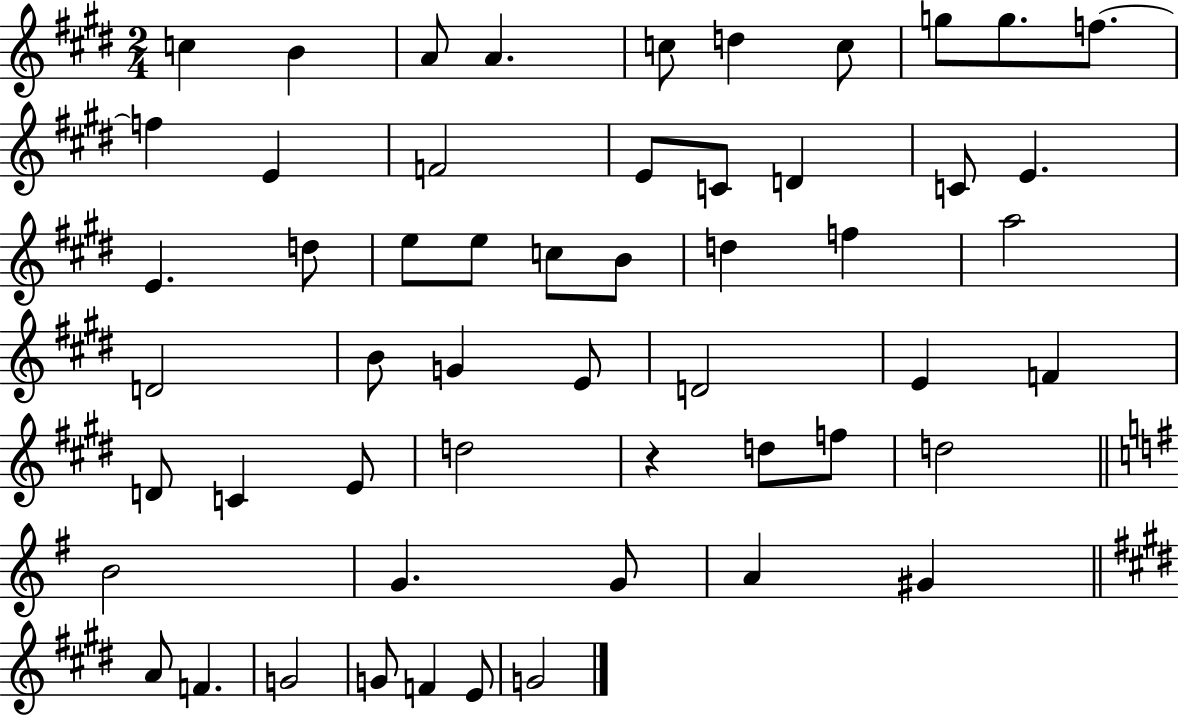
{
  \clef treble
  \numericTimeSignature
  \time 2/4
  \key e \major
  c''4 b'4 | a'8 a'4. | c''8 d''4 c''8 | g''8 g''8. f''8.~ | \break f''4 e'4 | f'2 | e'8 c'8 d'4 | c'8 e'4. | \break e'4. d''8 | e''8 e''8 c''8 b'8 | d''4 f''4 | a''2 | \break d'2 | b'8 g'4 e'8 | d'2 | e'4 f'4 | \break d'8 c'4 e'8 | d''2 | r4 d''8 f''8 | d''2 | \break \bar "||" \break \key g \major b'2 | g'4. g'8 | a'4 gis'4 | \bar "||" \break \key e \major a'8 f'4. | g'2 | g'8 f'4 e'8 | g'2 | \break \bar "|."
}